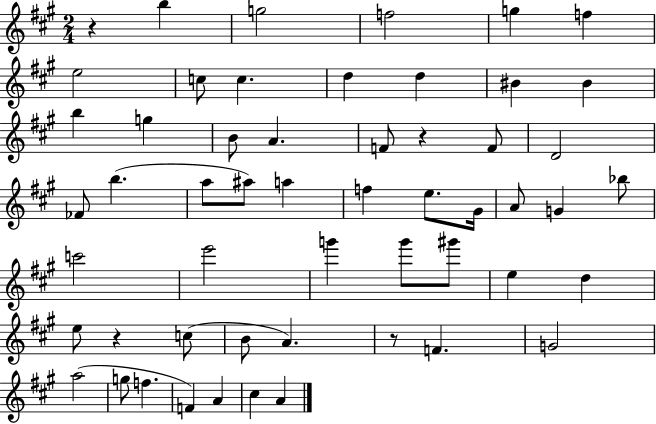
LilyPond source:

{
  \clef treble
  \numericTimeSignature
  \time 2/4
  \key a \major
  r4 b''4 | g''2 | f''2 | g''4 f''4 | \break e''2 | c''8 c''4. | d''4 d''4 | bis'4 bis'4 | \break b''4 g''4 | b'8 a'4. | f'8 r4 f'8 | d'2 | \break fes'8 b''4.( | a''8 ais''8) a''4 | f''4 e''8. gis'16 | a'8 g'4 bes''8 | \break c'''2 | e'''2 | g'''4 g'''8 gis'''8 | e''4 d''4 | \break e''8 r4 c''8( | b'8 a'4.) | r8 f'4. | g'2 | \break a''2( | g''8 f''4. | f'4) a'4 | cis''4 a'4 | \break \bar "|."
}